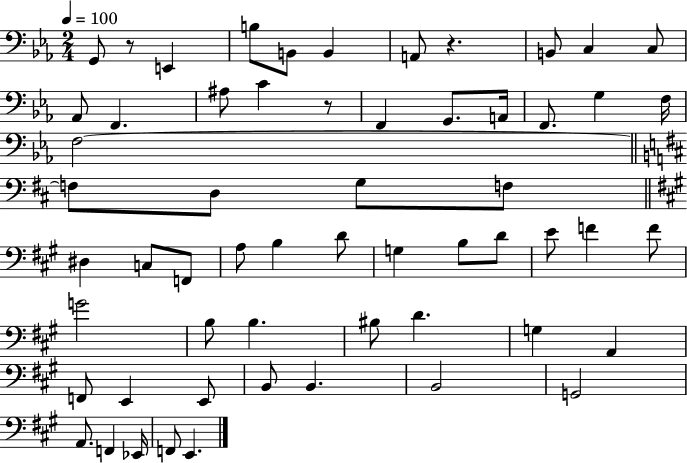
X:1
T:
M:2/4
L:1/8
Q:1/4=100
K:Eb clef=bass
G,, z =E,,2 | =B, =B,, =B,,2 | =A,, z3 | =B,, C,2 C, |
A,, F,,3 | ^A, C2 z | F,,2 G,,3/2 =A,,/2 | F,,3/2 G,2 F,/2 |
F,4- ||
K:Bm clef=bass
=F, D, G, =F, ||
K:A clef=bass
^D,2 =C, =F,, | A, B,2 D | =G,2 B, D | E =F2 =F |
=G4 | B, B,3 | ^B, D3 | =G,2 A,,2 |
=F,, E,,2 E,, | B,, B,,3 | B,,4 | =G,,4 |
A,,3/2 =F,,2 _E,,/2 | =F,, E,,3 |]